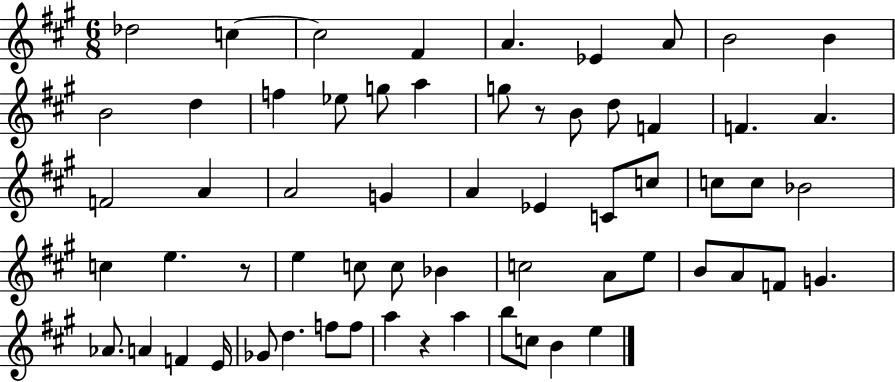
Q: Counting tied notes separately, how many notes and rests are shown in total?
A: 62